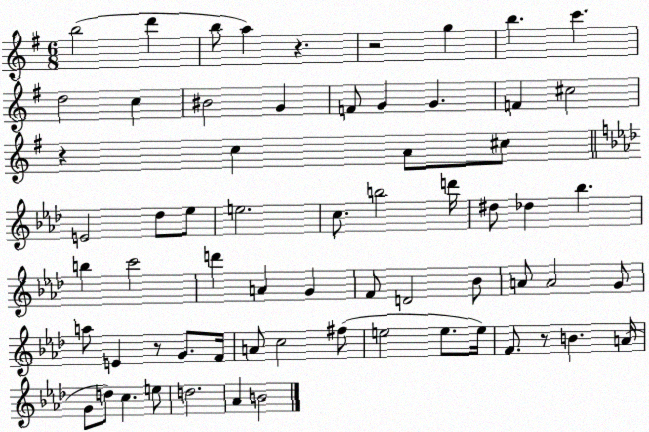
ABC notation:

X:1
T:
M:6/8
L:1/8
K:G
(b4 d'2 | b a2) z3 | z4 g2 | b3 c'3 |
d4 c2 | ^B4 G2 | =F G2 G3 | =F2 ^c4 |
z2 c2 A ^c ||
K:Ab
=E4 d _e | =e6 | c3/2 =b4 =d'/2 | ^d _d2 b3 |
=b2 c'4 | =d'2 =A2 G2 | F =D4 B | =A =A4 G |
=a =E2 z G3/2 F/2 | =A c4 (^f | =e4 =e3/2 =e/2) | F3/2 z =B3 (=A/2 |
G =d) c3 =e | =d6 | A2 =B4 |]